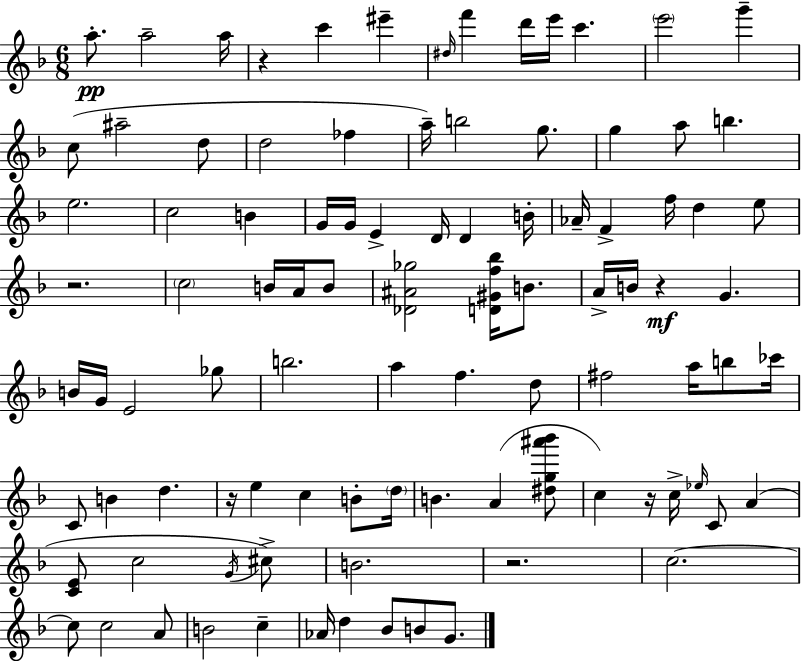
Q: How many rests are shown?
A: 6